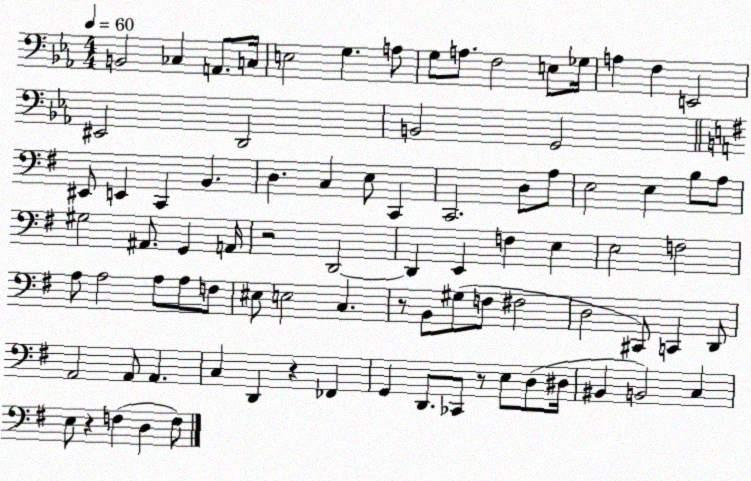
X:1
T:
M:4/4
L:1/8
Q:1/4=60
K:Eb clef=bass
=B,,4 _C,2 =A,,3/2 =C,/2 | =E,4 G,3 =A, | G, =A,3/2 F,4 =E, _G,/2 | =A,2 F,2 =E,,4 |
^E,,4 D,,4 | =B,,4 G,,4 ||
K:G clef=bass
^E,, =E,,2 C,,2 B,,3 | D,3 C,2 E, C,,2 | C,,6 D, A, | E,4 E,2 B, A, |
^G,4 ^A,,3/2 =G,,2 =A,,/2 | z4 D,,4- | D,,2 E,,2 =F,2 E,2 | E,4 =F,4 |
A, A,4 A, A, =F, | ^E, =E,4 C,3 | z B,, (^G, =F, ^F,4 | D,4 ^C,,) =C,,2 D,, |
A,,4 A,, A,,3 | C,2 D,,2 z2 _F,,2 | G,,2 D,,3/2 _C,, z E, (D, ^D,/2 | ^B,,2 =B,,4) C,2 |
E, z2 (=F,2 D,2 =F,) |]